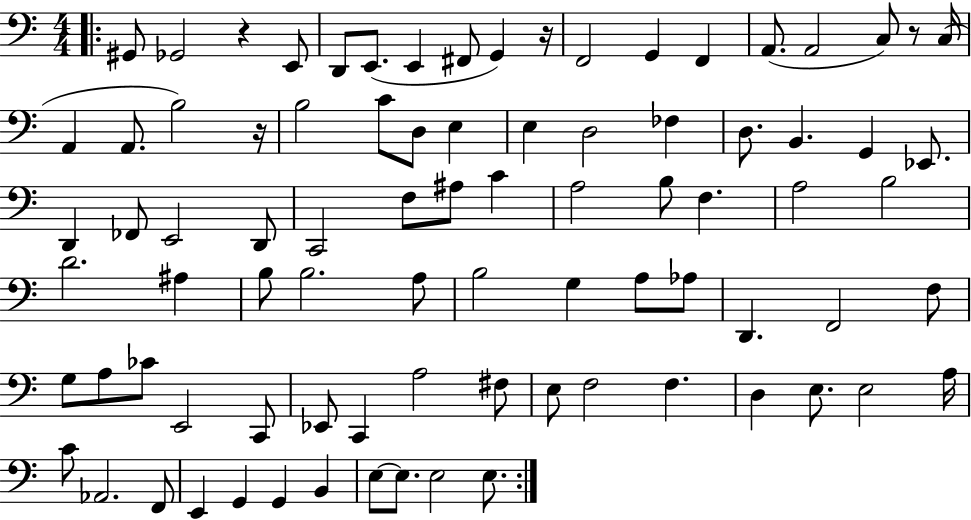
X:1
T:
M:4/4
L:1/8
K:C clef=bass
|: ^G,, _G,,4 z2 E,, | D,, (E,,3/2 E,,2 ^F,, G,,2) z/2 | F,,4 G,,2 F,,2 | (A,,3/2 A,,4 C,) z (C,/2 |
A,,2 A,,3/2 B,4) z/2 | B,4 C D, E,2 | E,2 D,4 _F,2 | D,3/2 B,,3 G,,2 _E,,3/2 |
D,,2 _F,, E,,4 D,, | C,,4 F, ^A, C2 | A,4 B, F,3 | A,4 B,4 |
D6 ^A,2 | B, B,6 A, | B,4 G,2 A, _A, | D,,3 F,,4 F, |
G, A, _C E,,4 =C,, | _E,, C,,2 A,4 ^F, | E, F,4 F,3 | D,2 E,3/2 E,4 A,/2 |
C _A,,6 F,, | E,,2 G,,2 G,,2 B,,2 | E,- E,3/2 E,4 E,3/2 :|